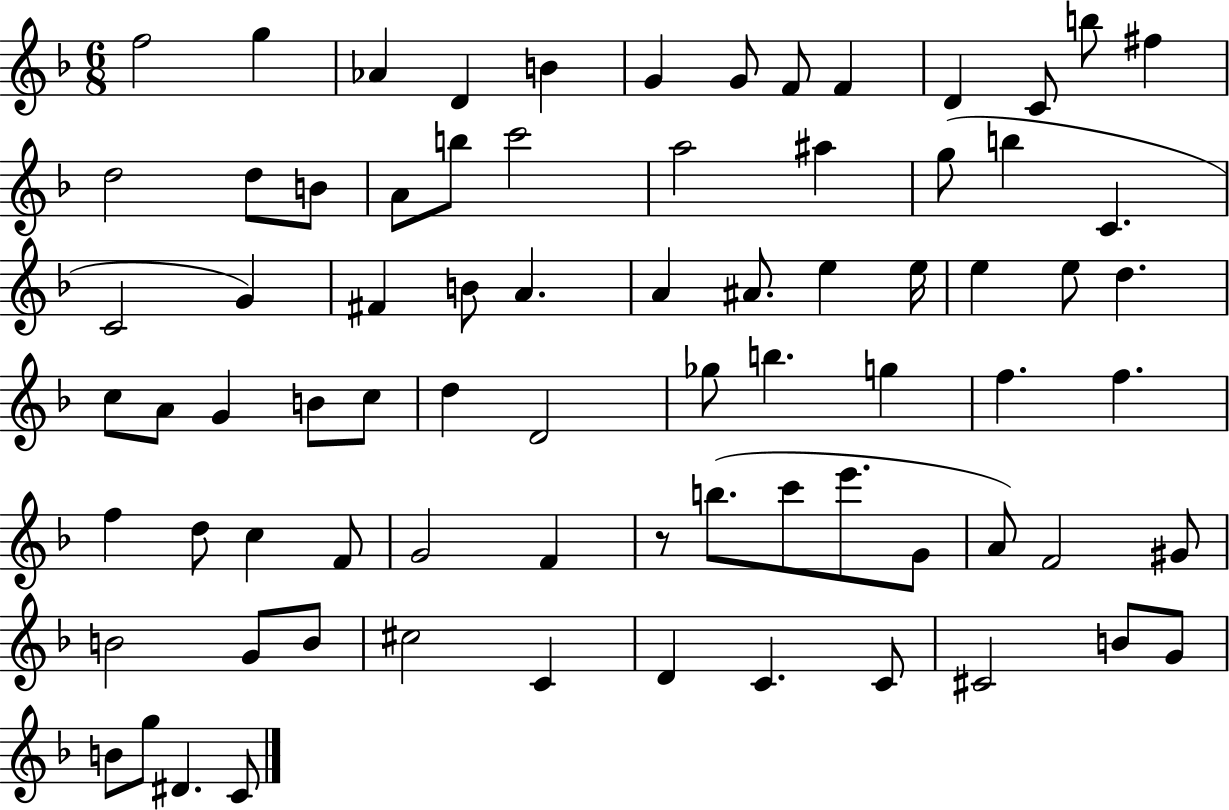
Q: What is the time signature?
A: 6/8